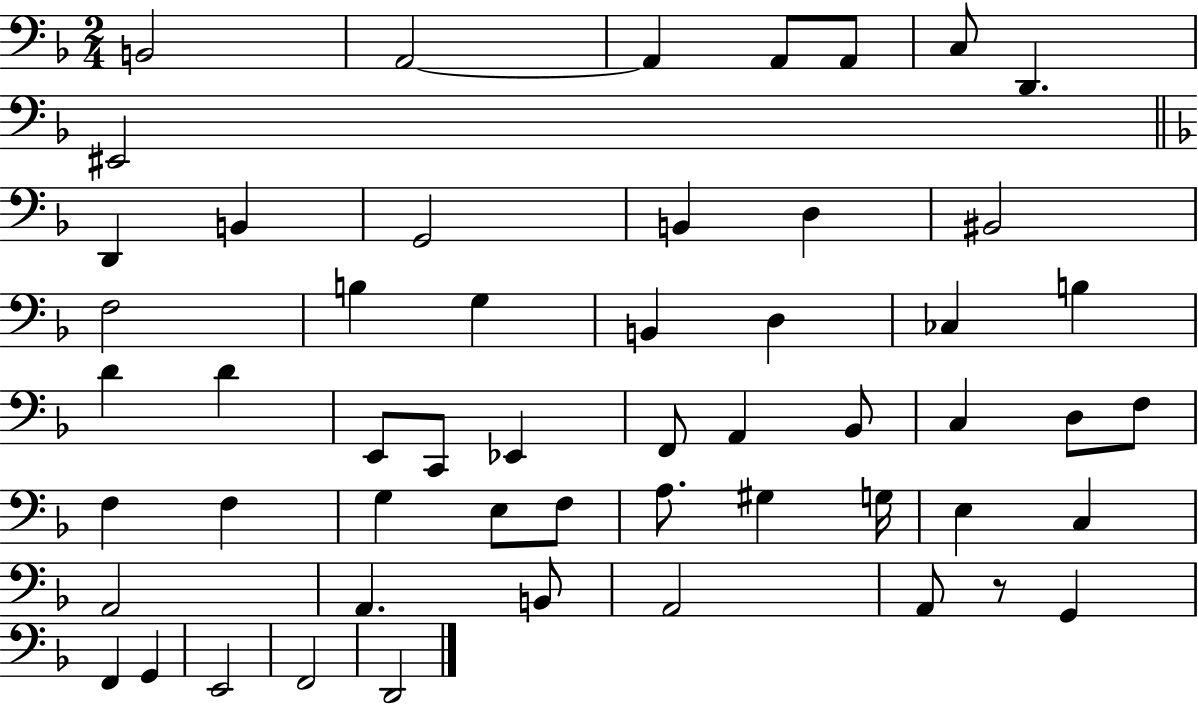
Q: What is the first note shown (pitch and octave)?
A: B2